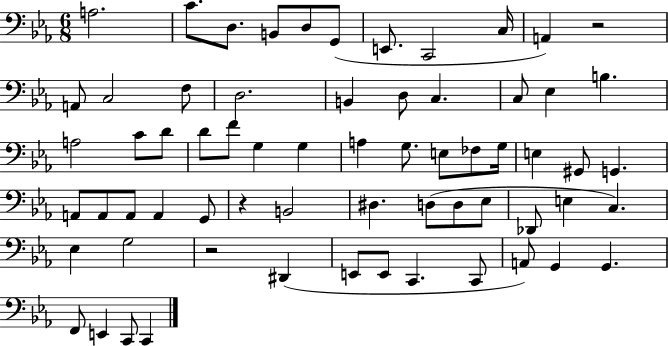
A3/h. C4/e. D3/e. B2/e D3/e G2/e E2/e. C2/h C3/s A2/q R/h A2/e C3/h F3/e D3/h. B2/q D3/e C3/q. C3/e Eb3/q B3/q. A3/h C4/e D4/e D4/e F4/e G3/q G3/q A3/q G3/e. E3/e Fb3/e G3/s E3/q G#2/e G2/q. A2/e A2/e A2/e A2/q G2/e R/q B2/h D#3/q. D3/e D3/e Eb3/e Db2/e E3/q C3/q. Eb3/q G3/h R/h D#2/q E2/e E2/e C2/q. C2/e A2/e G2/q G2/q. F2/e E2/q C2/e C2/q